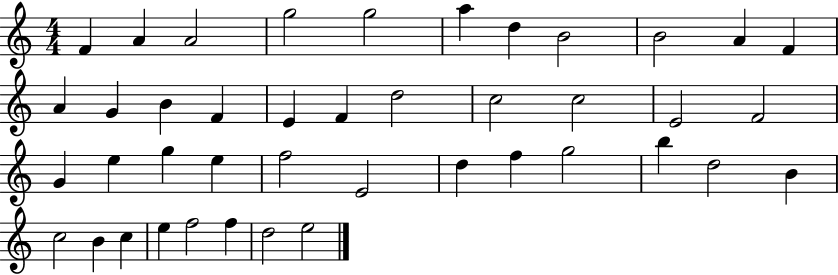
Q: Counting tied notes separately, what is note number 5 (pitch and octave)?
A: G5